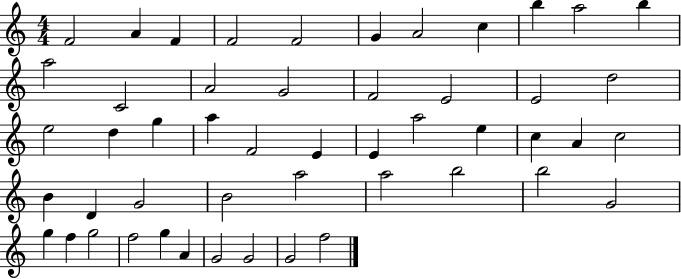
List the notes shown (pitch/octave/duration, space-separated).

F4/h A4/q F4/q F4/h F4/h G4/q A4/h C5/q B5/q A5/h B5/q A5/h C4/h A4/h G4/h F4/h E4/h E4/h D5/h E5/h D5/q G5/q A5/q F4/h E4/q E4/q A5/h E5/q C5/q A4/q C5/h B4/q D4/q G4/h B4/h A5/h A5/h B5/h B5/h G4/h G5/q F5/q G5/h F5/h G5/q A4/q G4/h G4/h G4/h F5/h